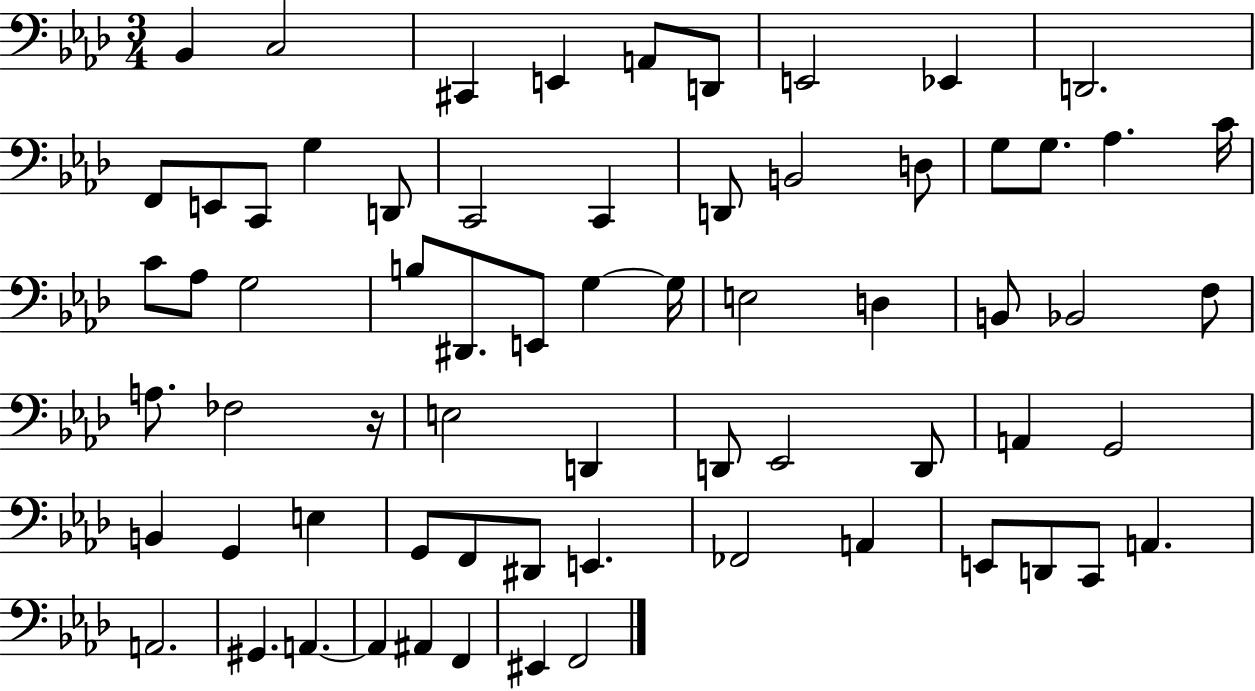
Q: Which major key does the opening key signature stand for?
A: Ab major